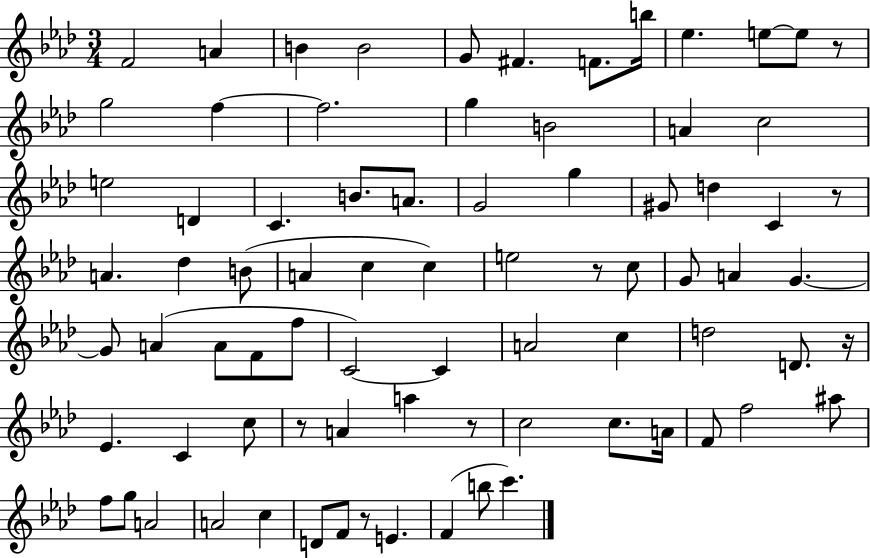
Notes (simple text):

F4/h A4/q B4/q B4/h G4/e F#4/q. F4/e. B5/s Eb5/q. E5/e E5/e R/e G5/h F5/q F5/h. G5/q B4/h A4/q C5/h E5/h D4/q C4/q. B4/e. A4/e. G4/h G5/q G#4/e D5/q C4/q R/e A4/q. Db5/q B4/e A4/q C5/q C5/q E5/h R/e C5/e G4/e A4/q G4/q. G4/e A4/q A4/e F4/e F5/e C4/h C4/q A4/h C5/q D5/h D4/e. R/s Eb4/q. C4/q C5/e R/e A4/q A5/q R/e C5/h C5/e. A4/s F4/e F5/h A#5/e F5/e G5/e A4/h A4/h C5/q D4/e F4/e R/e E4/q. F4/q B5/e C6/q.